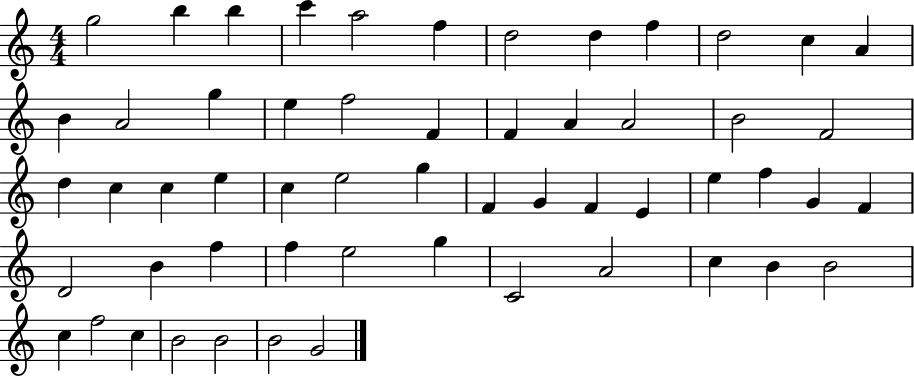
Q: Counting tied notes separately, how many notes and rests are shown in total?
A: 56